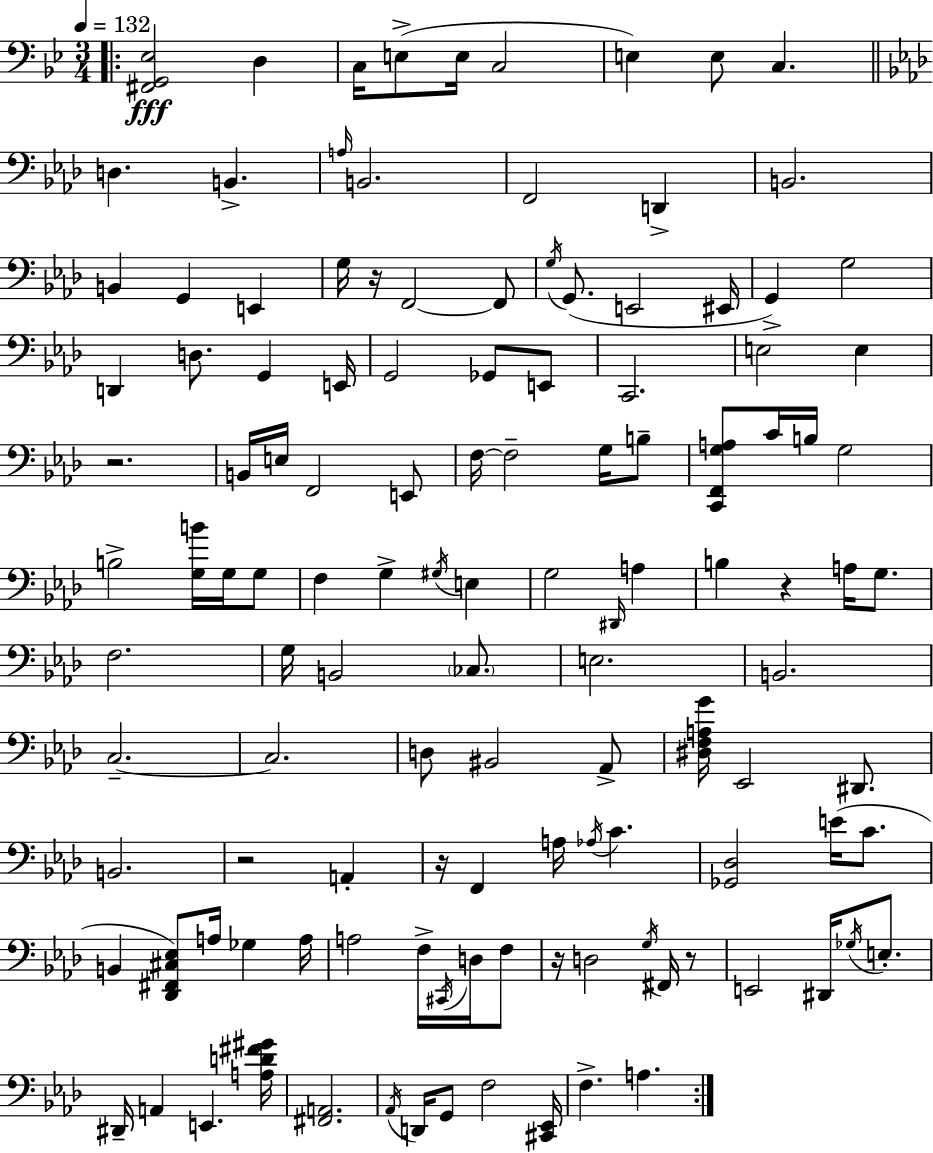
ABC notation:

X:1
T:
M:3/4
L:1/8
Q:1/4=132
K:Gm clef=bass
|: !fff![^F,,G,,E,]4 D,2 | C,/2 (!accent!=E, =E,/2 C,4 | =E,2) =E, C,3 ||
K:Ab clef=bass
=D,3 !accent!=B,,3 | {=A,/2} =B,,6 | F,,4 !accent!=D,,2 | =B,,6 |
=B,,2 G,,2 =E,,2 | G,/2 z/2 F,,4- F,, | {/G,/2} (G,,3/2 =E,,4 ^E,,/2 | !accent!G,,2) G,4 |
=D,,2 =D,3/2 G,,2 =E,,/2 | G,,4 _G,, =E,, | C,,6 | =E,4 =E,2 |
z6 | =B,,/2 =E,/2 F,,4 =E,, | F,/2- !tenuto!F,4 G,/2 !tenuto!=B, | [C,,F,,G,=A,] C/2 =B,/2 G,4 |
!accent!=B,4 [G,=B]/2 G,/2 G, | F,2 !accent!G,2 {/^G,/2} =E,2 | G,4 {^D,,/2} =A,2 | =B,2 z2 =A,/2 G,3/2 |
F,6 | G,/2 =B,,4 _C,3/2 | =E,6 | =B,,6 |
!tenuto!C,6- | C,6 | =D, ^B,,4 !accent!A,, | [^D,F,=A,G]/2 E,,4 ^D,,3/2 |
=B,,6 | z4 .=A,,2 | z/2 F,,2 =A,/2 {/_A,/2} C3 | [_G,,D,]4 (=E/2 C3/2 |
=B,,2 [D,,^F,,^C,E,]) =A,/2 _G,2 =A,/2 | =A,4 !accent!F,/2 {/^C,,/2} =D,/2 F, | z/2 =D,4 {/G,/2} ^F,,/2 z | =E,,4 ^D,,/2 {/_G,/2} .=E,3/2 |
!tenuto!^D,,/2 =A,,2 =E,,3 [=A,=D^F^G]/2 | [^F,,=A,,]6 | {/A,,/2} =D,,/2 G,, F,4 [^C,,E,,]/2 | !accent!F,3 =A,3 :|